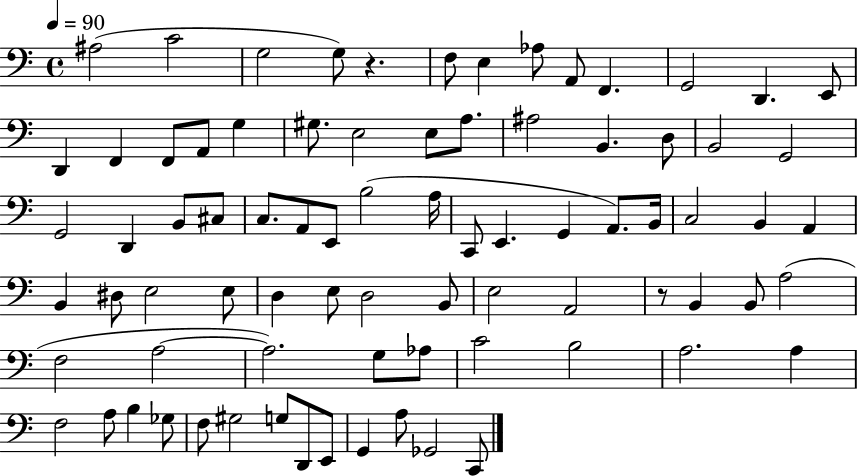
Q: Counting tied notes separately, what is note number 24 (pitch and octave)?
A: D3